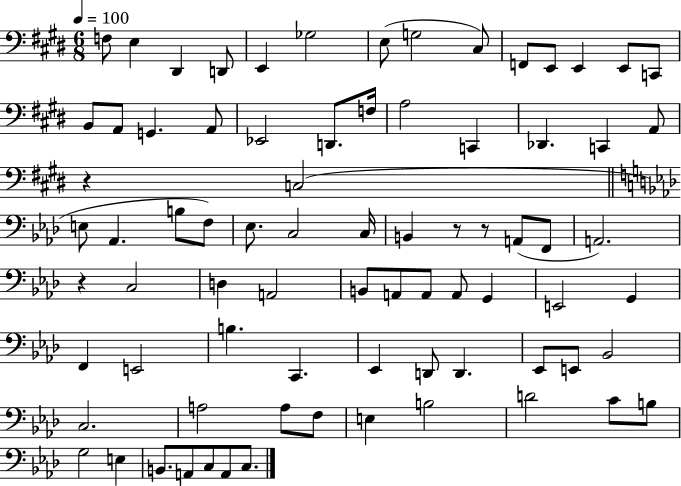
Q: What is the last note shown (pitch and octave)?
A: C3